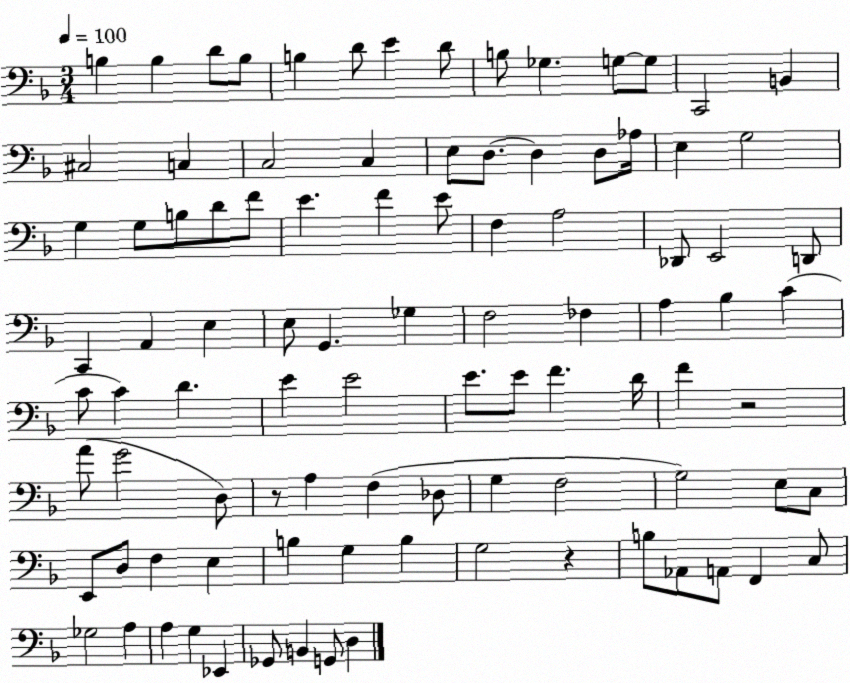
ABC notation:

X:1
T:
M:3/4
L:1/8
Q:1/4=100
K:F clef=bass
=B,2 =B,2 D =B, | =B,2 D E2 D | =B, _G,3 =G,- =G, | C,,4 =B,,2 |
^C,4 =C,2 | C,4 C,2 | E, D,3/2- D,2 D, _A,/2 | E,2 G,4 |
G,2 G, =B, D F | E3 F2 E | F,2 A,4 | _D,, E,,4 =D,, |
C,,2 A,,2 E,2 | E, G,,3 _G,2 | F,4 _F,2 | A,2 B,2 (C2 |
C C2) D3 | E2 E4 | E3/2 E F3 D/2 | F2 z4 |
(A G4 D,) | z A,2 (F,2 _D, | G,2 F,4 | G,4) E, C, |
E,, D, F,2 E,2 | =B,2 G,2 =B,2 | G,4 z2 | =B, _A,, =A,, F,,2 C, |
_G,4 A,2 | A,2 G,2 _E,,2 | _G,, =B,,2 =G,, D,2 |]